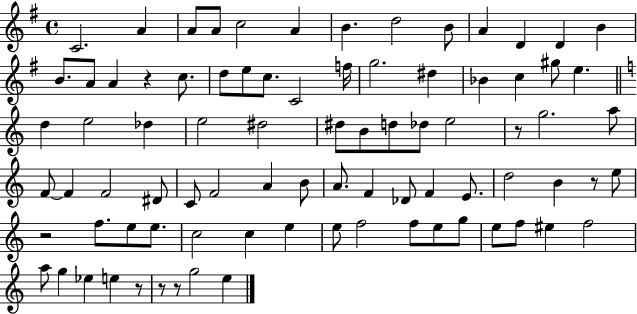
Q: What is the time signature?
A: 4/4